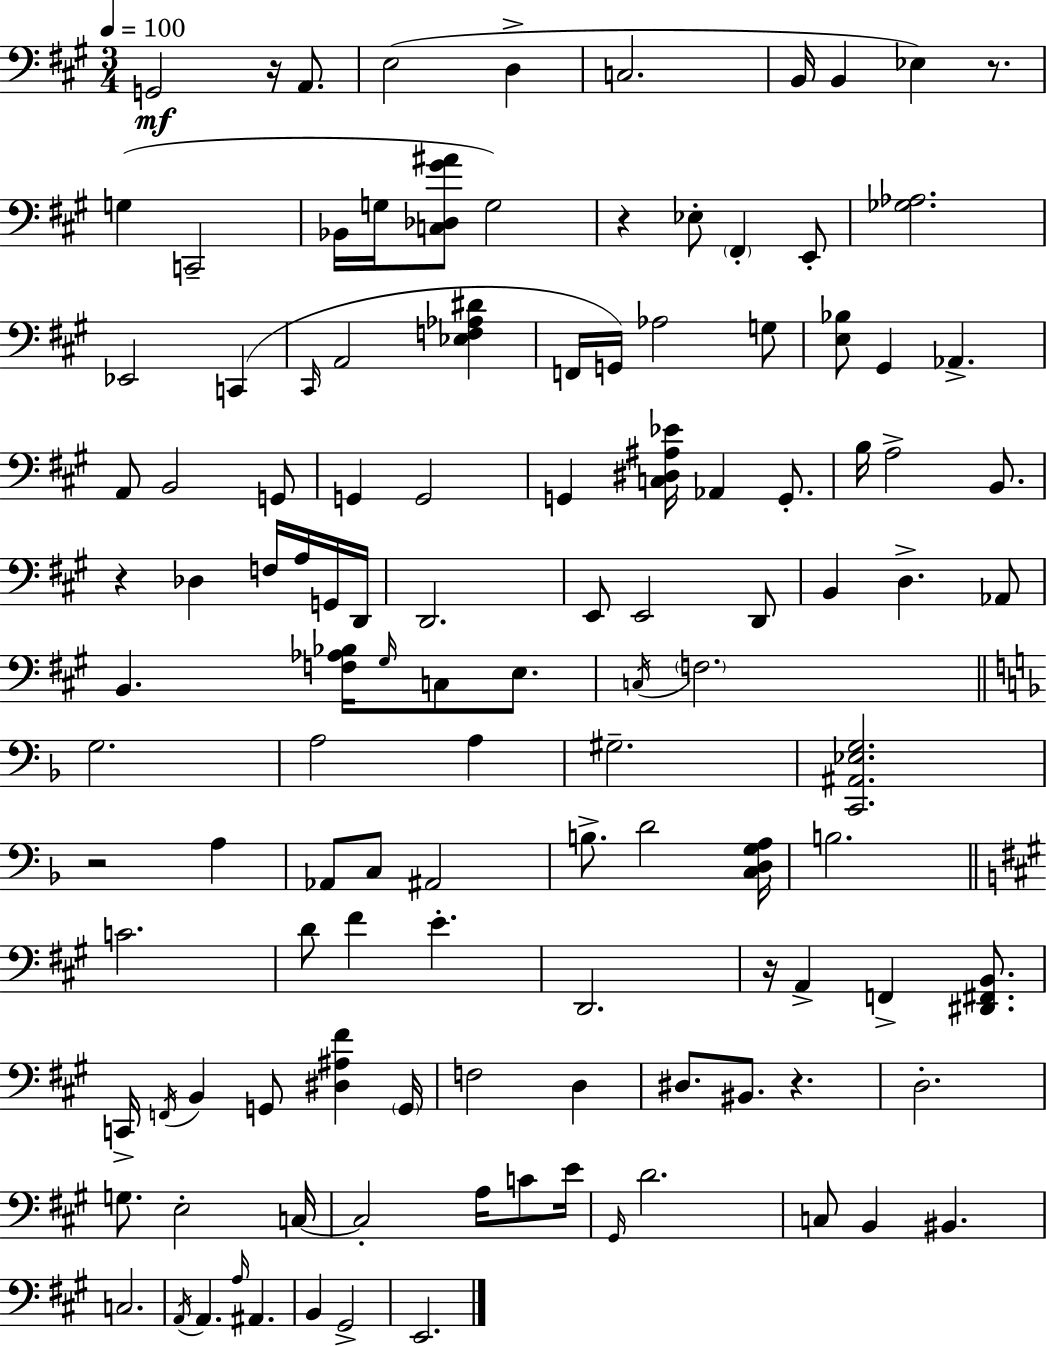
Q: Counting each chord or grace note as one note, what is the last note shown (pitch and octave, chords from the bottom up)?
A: E2